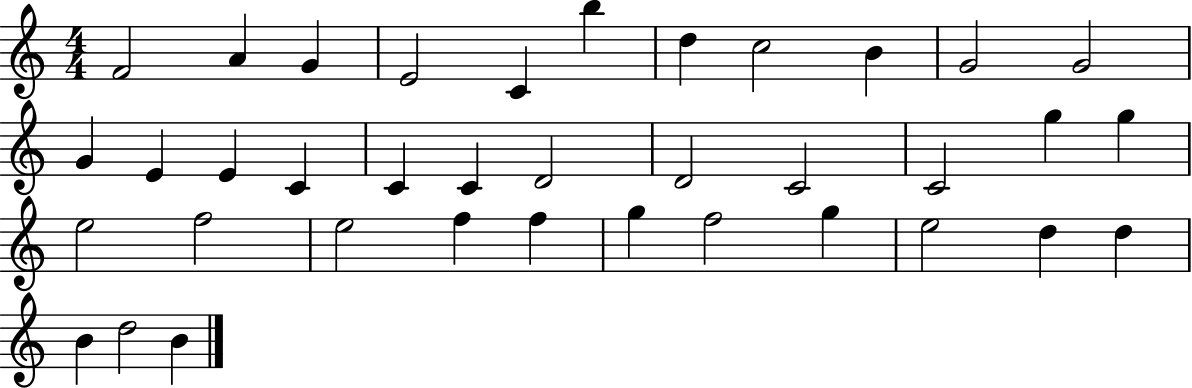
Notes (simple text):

F4/h A4/q G4/q E4/h C4/q B5/q D5/q C5/h B4/q G4/h G4/h G4/q E4/q E4/q C4/q C4/q C4/q D4/h D4/h C4/h C4/h G5/q G5/q E5/h F5/h E5/h F5/q F5/q G5/q F5/h G5/q E5/h D5/q D5/q B4/q D5/h B4/q